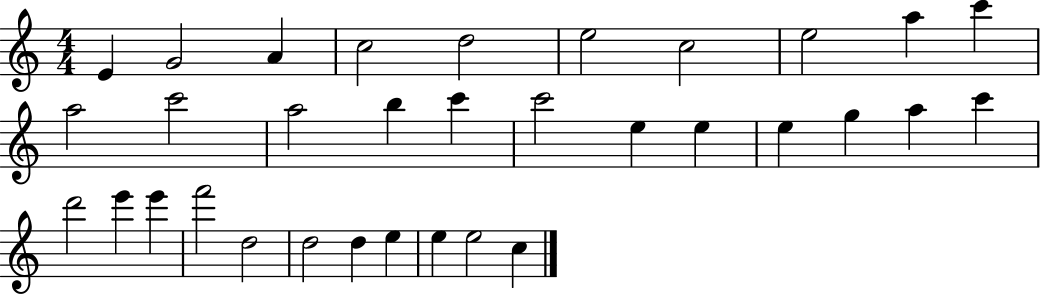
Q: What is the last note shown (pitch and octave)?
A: C5